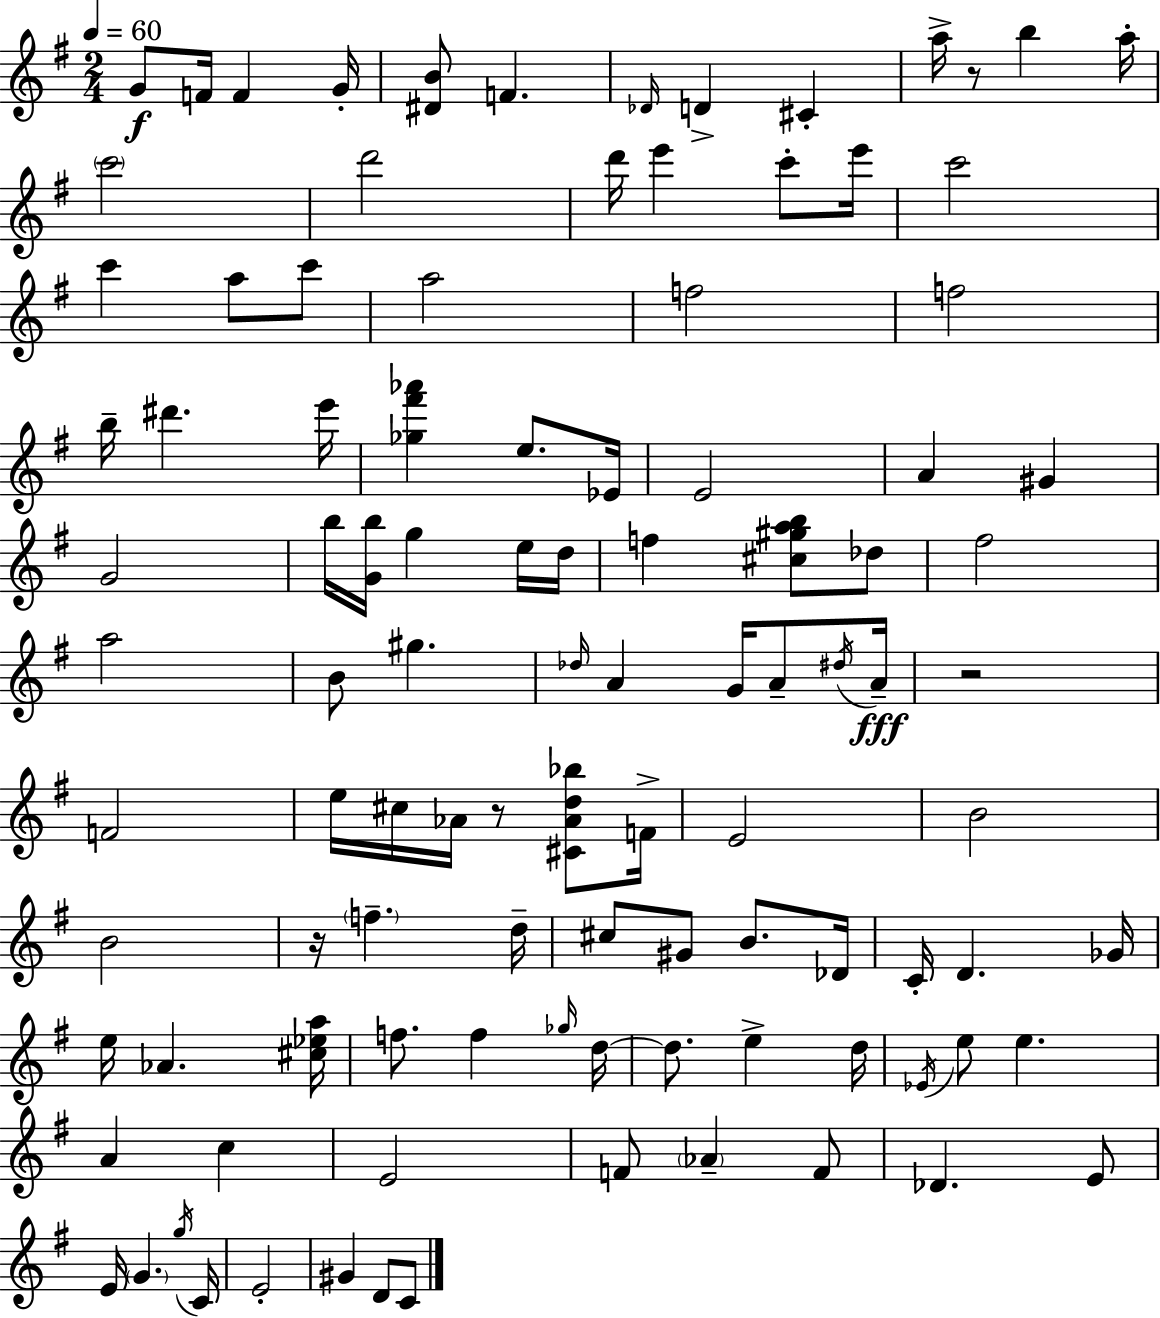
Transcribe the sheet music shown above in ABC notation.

X:1
T:
M:2/4
L:1/8
Q:1/4=60
K:G
!f!G =F/2 =F2 .G/2 | [^DB] =F3 | {_D/2} !accent!=D2 .^C2 | !accent!a/2 z b2 .a/2 |
c'4 | d'4 | d'/2 e'2 .c' e'/2 | c'4 |
c'2 a c' | a4 | =f4 | =f4 |
!tenuto!b/2 ^d'3 e'/2 | [_gf'_a']2 e3/2 _E/2 | E4 | A2 ^G2 |
G4 | b/2 [Gb]/2 g2 e/2 d/2 | =f2 [^c^gab] _d | f4 |
a4 | B ^g3 | {_d/2} A2 G/2 !tenuto!A {/^d/2} !fff!!tenuto!A/2 | z4 |
=F4 | e/2 ^c/2 _A/2 z [^C_Ad_b] !accent!=F/2 | E4 | B4 |
B4 | z/2 !tenuto!=f3 !tenuto!d/2 | ^c ^G B3/2 _D/2 | .C/2 D3 _G/2 |
e/2 _A3 [^c_e=a]/2 | =f3/2 =f2 {_g/2} d/2- | d3/2 !accent!e2 d/2 | {/_E/2} =e =e3 |
A2 c2 | E4 | =F !tenuto!_A2 =F | _D3 E |
E/2 G3 {/g/2} C/2 | .E4 | ^G2 D C |]